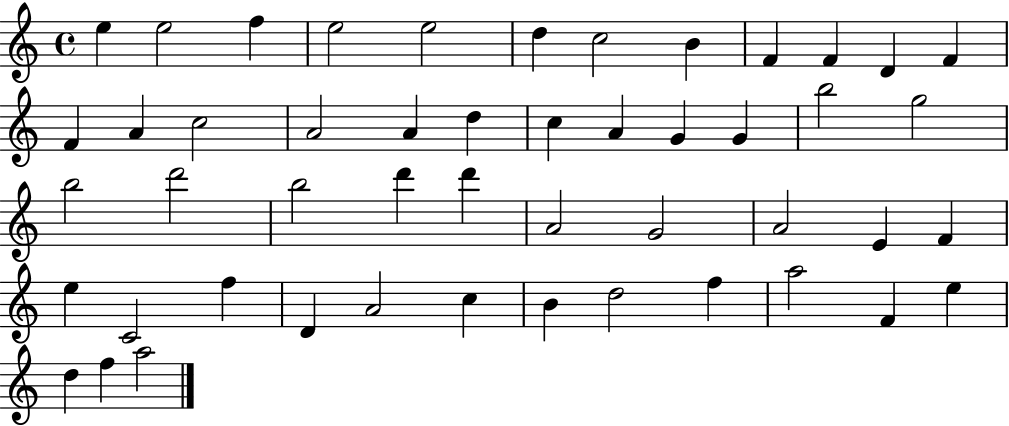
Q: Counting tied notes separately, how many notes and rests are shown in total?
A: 49